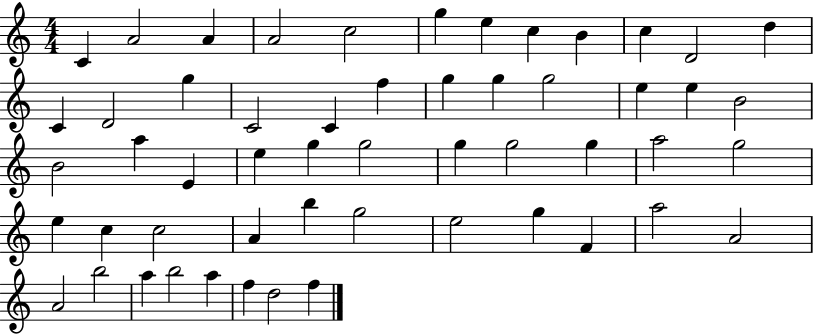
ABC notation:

X:1
T:
M:4/4
L:1/8
K:C
C2 A4 A2 | A4 c4 | g2 e2 c2 B2 | c2 D4 d2 |
C2 D4 g2 | C4 C2 f2 | g2 g2 g4 | e2 e2 B4 |
B4 a2 E2 | e2 g2 g4 | g2 g4 g2 | a4 g4 |
e2 c2 c4 | A2 b2 g4 | e4 g2 F2 | a4 A4 |
A4 b4 | a2 b4 a2 | f2 d4 f2 |]